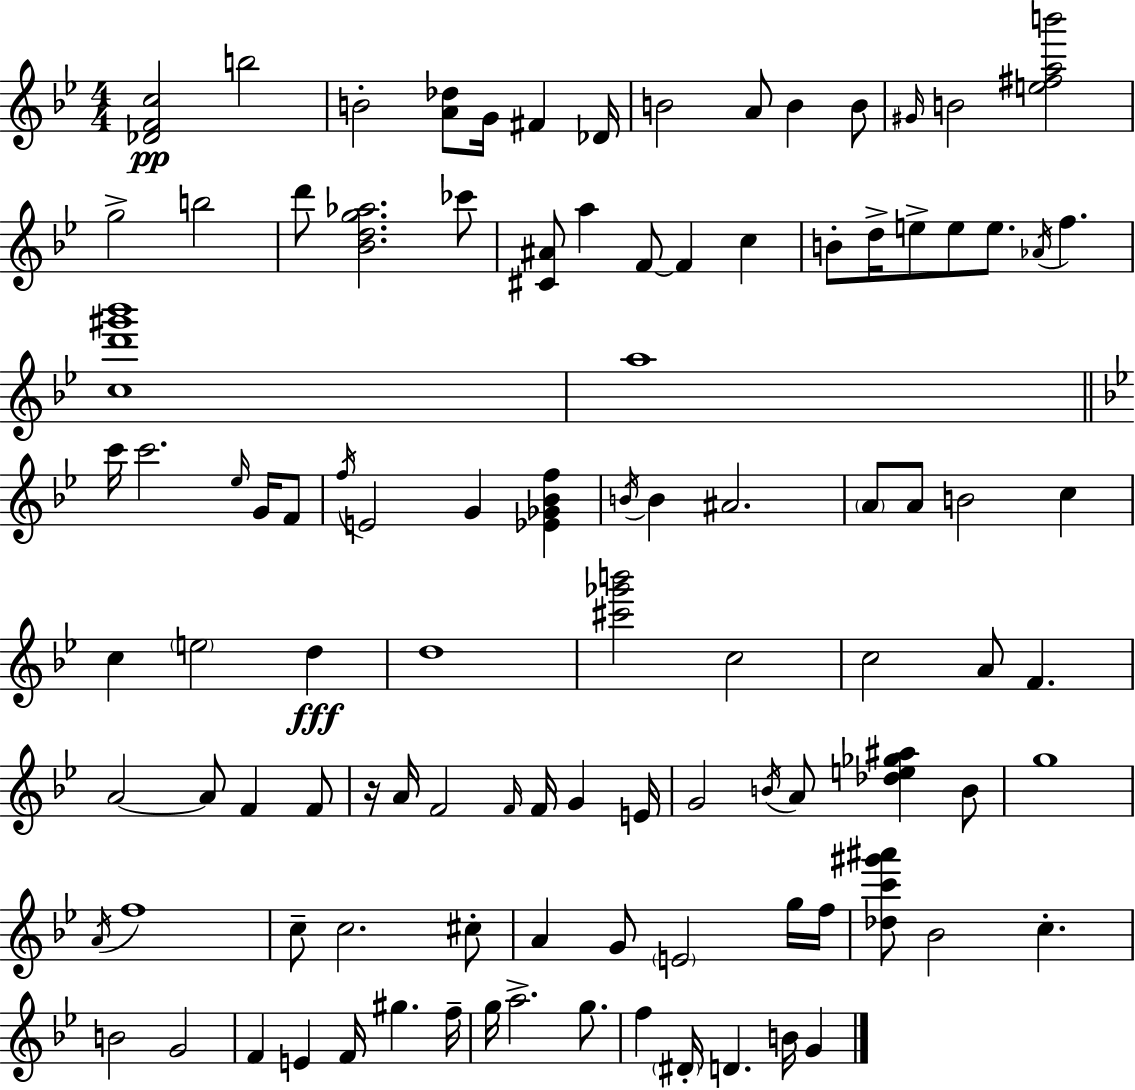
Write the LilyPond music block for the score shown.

{
  \clef treble
  \numericTimeSignature
  \time 4/4
  \key bes \major
  <des' f' c''>2\pp b''2 | b'2-. <a' des''>8 g'16 fis'4 des'16 | b'2 a'8 b'4 b'8 | \grace { gis'16 } b'2 <e'' fis'' a'' b'''>2 | \break g''2-> b''2 | d'''8 <bes' d'' g'' aes''>2. ces'''8 | <cis' ais'>8 a''4 f'8~ f'4 c''4 | b'8-. d''16-> e''8-> e''8 e''8. \acciaccatura { aes'16 } f''4. | \break <c'' d''' gis''' bes'''>1 | a''1 | \bar "||" \break \key bes \major c'''16 c'''2. \grace { ees''16 } g'16 f'8 | \acciaccatura { f''16 } e'2 g'4 <ees' ges' bes' f''>4 | \acciaccatura { b'16 } b'4 ais'2. | \parenthesize a'8 a'8 b'2 c''4 | \break c''4 \parenthesize e''2 d''4\fff | d''1 | <cis''' ges''' b'''>2 c''2 | c''2 a'8 f'4. | \break a'2~ a'8 f'4 f'8 | r16 a'16 f'2 \grace { f'16 } f'16 g'4 e'16 | g'2 \acciaccatura { b'16 } a'8 <des'' e'' ges'' ais''>4 b'8 | g''1 | \break \acciaccatura { a'16 } f''1 | c''8-- c''2. cis''8-. | a'4 g'8 \parenthesize e'2 g''16 f''16 | <des'' c''' gis''' ais'''>8 bes'2 c''4.-. | \break b'2 g'2 | f'4 e'4 f'16 gis''4. f''16-- | g''16 a''2.-> g''8. | f''4 \parenthesize dis'16-. d'4. b'16 g'4 | \break \bar "|."
}